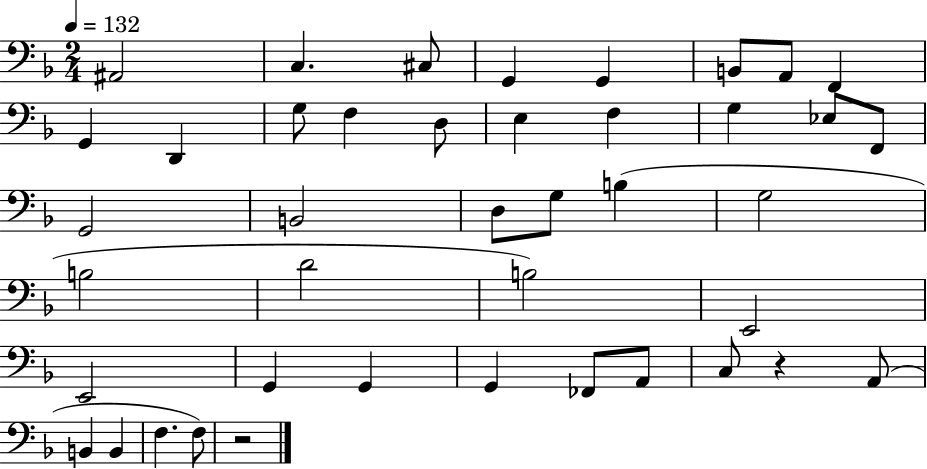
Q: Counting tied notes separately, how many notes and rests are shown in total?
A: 42